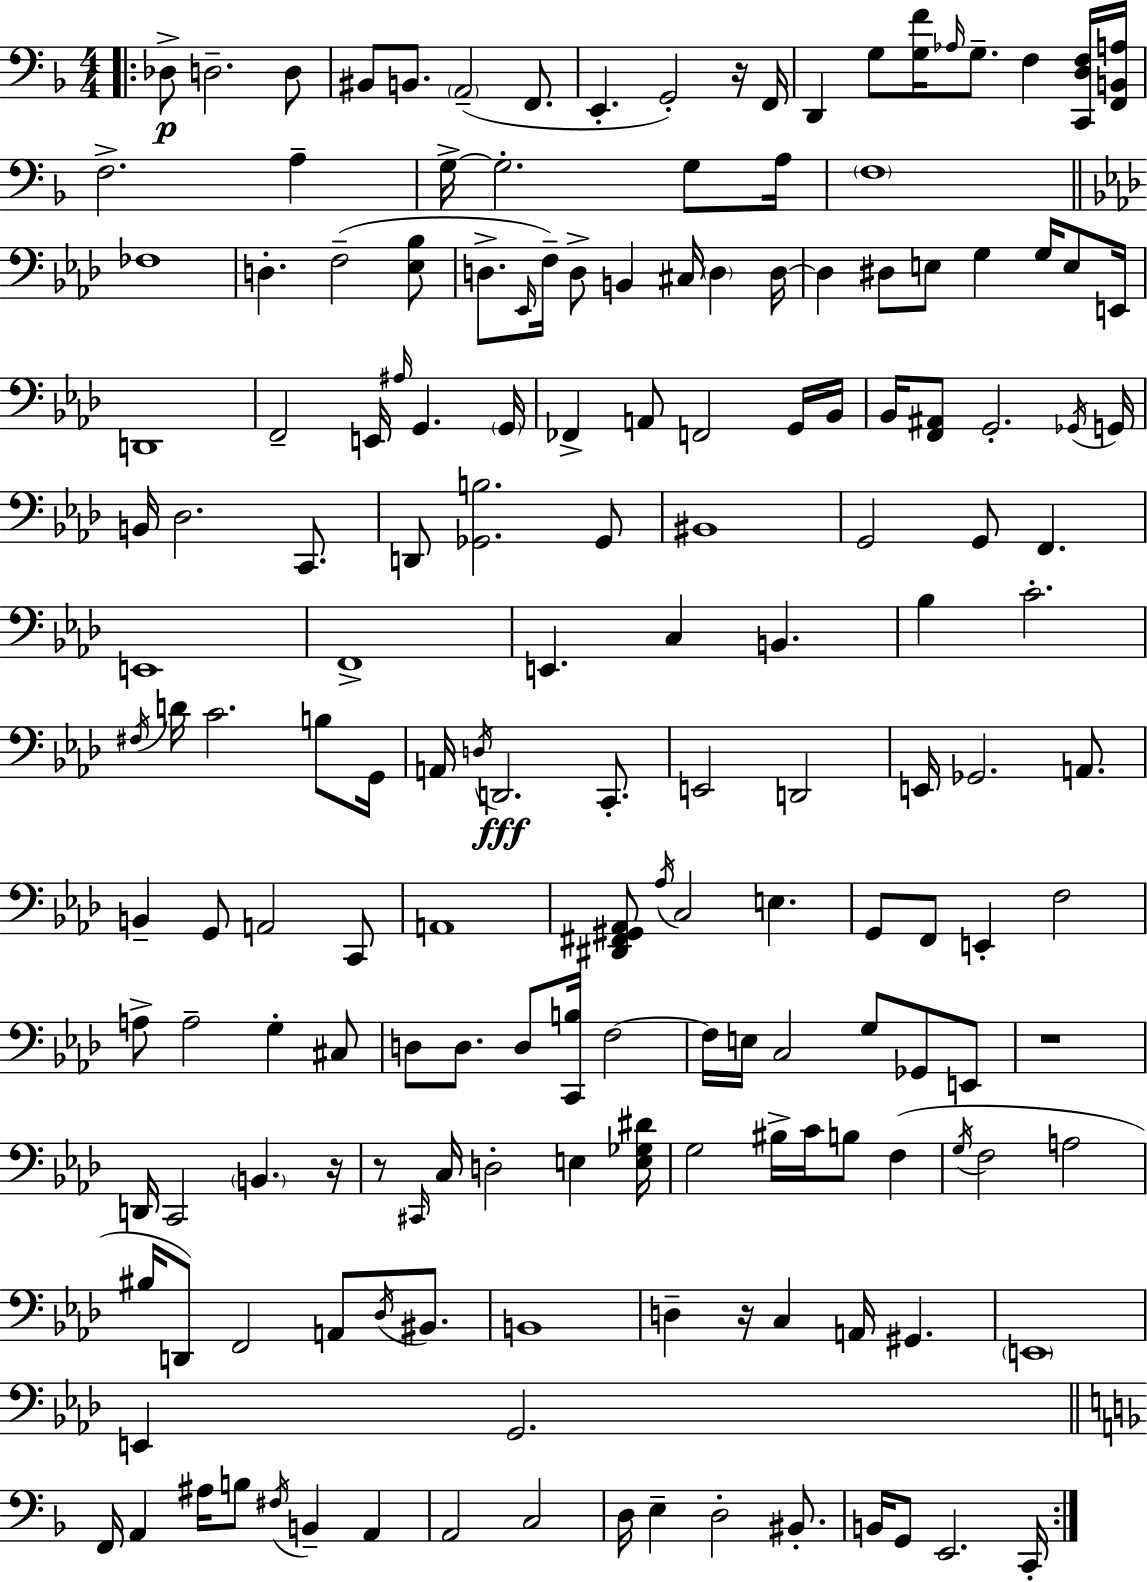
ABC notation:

X:1
T:
M:4/4
L:1/8
K:F clef=bass
|: !p!!accent!_D, !tenuto!=D,6 =D, | ^B,, =B,,3/2 (!tenuto!A,,4 F,,3/2 | .E,,3 .G,,4) z/2 F,,/2 | D,,2 G, [G,F]/2 {_A,/2} !tenuto!G,3/2 F,2 [C,,D,F,]/2 [F,,=B,,=A,]/2 |
!accent!F,6 !tenuto!A,2 | !accent!G,/2- .G,6 G, A,/2 | F,8 ||
K:Ab clef=bass
_F,8 | .=D,3 (!tenuto!F,4 [E,B,] | !accent!=D,3/2 {E,,/2} !tenuto!F,/2) !accent!=D, =B,,2 ^C,/2 =D,2 =D,/2- | =D,2 ^D, =E, G,2 G,/2 =E, =E,,/2 |
=D,,8 | !tenuto!F,,4 =E,,/2 {^A,/2} G,,3 G,,/2 | !accent!_F,,2 =A,, =F,,4 G,,/2 B,,/2 | B,,/2 [F,,^A,,] .G,,6 {/_G,,/2} =G,,/2 |
=B,,/2 D,6 C,,3/2 | =D,, [_G,,=B,]6 _G,, | ^B,,8 | G,,4 G,, F,,3 |
=E,,8 | !accent!F,,8 | =E,,3 C,2 =B,,3 | B,2 .C6 |
{/^F,/2} =D/2 C6 =B, G,,/2 | =A,,/2 {/=D,/2} !fff!=D,,6 .C,,3/2 | =E,,4 =D,,4 | =E,,/2 _G,,6 =A,,3/2 |
!tenuto!=B,,2 G,, =A,,4 C,, | =A,,8 | [^D,,^F,,^G,,A,,] {/A,/2} C,4 =E,3 | G,, F,, .=E,,2 F,4 |
!accent!=A, !tenuto!=A,4 .G,2 ^C, | =D, =D,3/2 =D, [C,,=B,]/2 F,4- | F,/2 =E,/2 C,4 G, _G,, =E,, | z8 |
=D,,/2 C,,4 =B,,3 z/2 | z {^C,,/2} =C,/2 .=D,4 =E,2 [=E,_G,^D]/2 | G,4 !accent!^B,/2 C/2 =B, (F,2 | {/G,/2} F,4 =A,4 |
^B,/2 =D,,) F,,4 =A,, {/_D,/2} ^B,,3/2 | =B,,8 | !tenuto!=D,2 z/2 C,2 =A,,/2 ^G,,3 | =E,,8 |
=E,,2 G,,6 ||
K:F clef=bass
F,,/2 A,,2 ^A,/2 =B, {/^F,/2} !tenuto!=B,,2 =A,,2 | A,,4 C,4 | D,/2 !tenuto!E,2 .D,4 .^B,,3/2 | =B,,/2 G,, E,,6 .C,,/2 :|